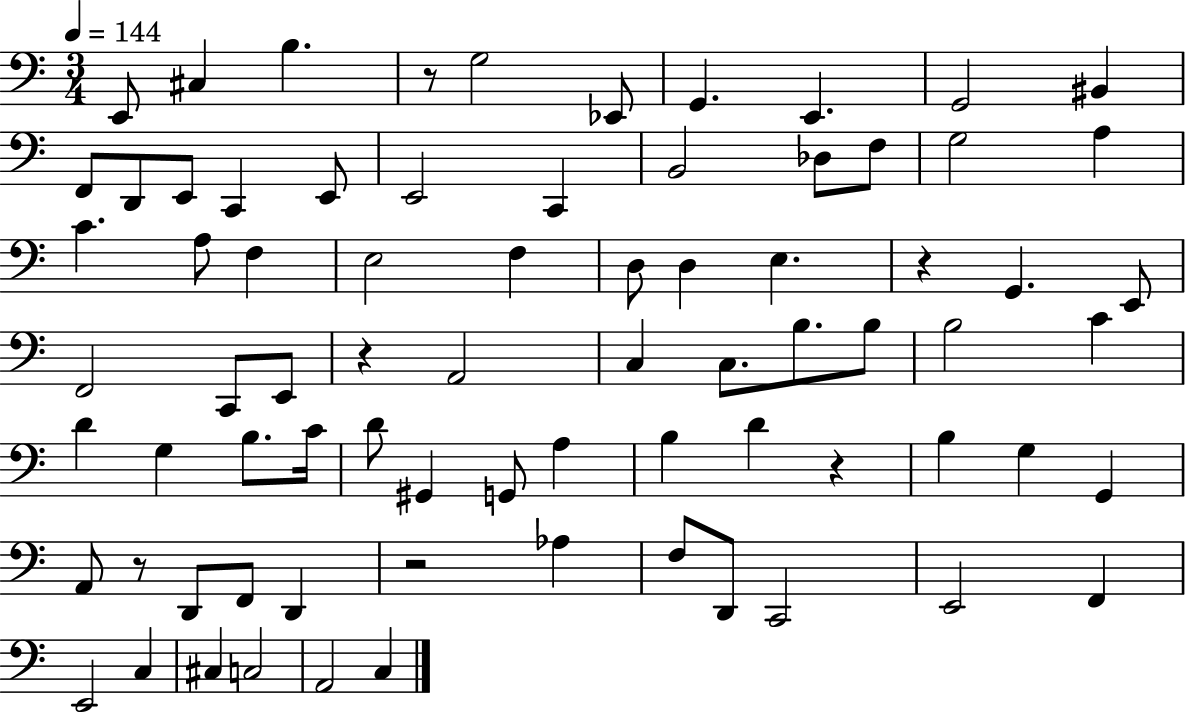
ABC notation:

X:1
T:
M:3/4
L:1/8
Q:1/4=144
K:C clef=bass
E,, ^C,2 B,3 | z G,4 _E,, | G,,3 E,,3 | G,,4 ^B,,2 |
F,, D,, E,, C,,2 E,, | E,,4 C,,2 | B,,4 _D, F, | G,4 A,2 |
C3 A, F,2 | E,4 F,2 | D, D,2 E,3 | z2 G,,3 E,, |
F,,4 C,, E,, | z2 A,,4 | C,2 C,3/2 B,3/2 B, | B,4 C2 |
D2 G,2 B,3/2 C/2 | D ^G,,2 =G,, A,2 | B,2 D2 z2 | B,2 G,2 G,,2 |
A,, z D,, F,, D,,2 | z4 _A,2 | F, D,, C,,4 | E,,4 F,,2 |
E,,4 C,2 | ^C,2 =C,4 | A,,4 C,2 |]